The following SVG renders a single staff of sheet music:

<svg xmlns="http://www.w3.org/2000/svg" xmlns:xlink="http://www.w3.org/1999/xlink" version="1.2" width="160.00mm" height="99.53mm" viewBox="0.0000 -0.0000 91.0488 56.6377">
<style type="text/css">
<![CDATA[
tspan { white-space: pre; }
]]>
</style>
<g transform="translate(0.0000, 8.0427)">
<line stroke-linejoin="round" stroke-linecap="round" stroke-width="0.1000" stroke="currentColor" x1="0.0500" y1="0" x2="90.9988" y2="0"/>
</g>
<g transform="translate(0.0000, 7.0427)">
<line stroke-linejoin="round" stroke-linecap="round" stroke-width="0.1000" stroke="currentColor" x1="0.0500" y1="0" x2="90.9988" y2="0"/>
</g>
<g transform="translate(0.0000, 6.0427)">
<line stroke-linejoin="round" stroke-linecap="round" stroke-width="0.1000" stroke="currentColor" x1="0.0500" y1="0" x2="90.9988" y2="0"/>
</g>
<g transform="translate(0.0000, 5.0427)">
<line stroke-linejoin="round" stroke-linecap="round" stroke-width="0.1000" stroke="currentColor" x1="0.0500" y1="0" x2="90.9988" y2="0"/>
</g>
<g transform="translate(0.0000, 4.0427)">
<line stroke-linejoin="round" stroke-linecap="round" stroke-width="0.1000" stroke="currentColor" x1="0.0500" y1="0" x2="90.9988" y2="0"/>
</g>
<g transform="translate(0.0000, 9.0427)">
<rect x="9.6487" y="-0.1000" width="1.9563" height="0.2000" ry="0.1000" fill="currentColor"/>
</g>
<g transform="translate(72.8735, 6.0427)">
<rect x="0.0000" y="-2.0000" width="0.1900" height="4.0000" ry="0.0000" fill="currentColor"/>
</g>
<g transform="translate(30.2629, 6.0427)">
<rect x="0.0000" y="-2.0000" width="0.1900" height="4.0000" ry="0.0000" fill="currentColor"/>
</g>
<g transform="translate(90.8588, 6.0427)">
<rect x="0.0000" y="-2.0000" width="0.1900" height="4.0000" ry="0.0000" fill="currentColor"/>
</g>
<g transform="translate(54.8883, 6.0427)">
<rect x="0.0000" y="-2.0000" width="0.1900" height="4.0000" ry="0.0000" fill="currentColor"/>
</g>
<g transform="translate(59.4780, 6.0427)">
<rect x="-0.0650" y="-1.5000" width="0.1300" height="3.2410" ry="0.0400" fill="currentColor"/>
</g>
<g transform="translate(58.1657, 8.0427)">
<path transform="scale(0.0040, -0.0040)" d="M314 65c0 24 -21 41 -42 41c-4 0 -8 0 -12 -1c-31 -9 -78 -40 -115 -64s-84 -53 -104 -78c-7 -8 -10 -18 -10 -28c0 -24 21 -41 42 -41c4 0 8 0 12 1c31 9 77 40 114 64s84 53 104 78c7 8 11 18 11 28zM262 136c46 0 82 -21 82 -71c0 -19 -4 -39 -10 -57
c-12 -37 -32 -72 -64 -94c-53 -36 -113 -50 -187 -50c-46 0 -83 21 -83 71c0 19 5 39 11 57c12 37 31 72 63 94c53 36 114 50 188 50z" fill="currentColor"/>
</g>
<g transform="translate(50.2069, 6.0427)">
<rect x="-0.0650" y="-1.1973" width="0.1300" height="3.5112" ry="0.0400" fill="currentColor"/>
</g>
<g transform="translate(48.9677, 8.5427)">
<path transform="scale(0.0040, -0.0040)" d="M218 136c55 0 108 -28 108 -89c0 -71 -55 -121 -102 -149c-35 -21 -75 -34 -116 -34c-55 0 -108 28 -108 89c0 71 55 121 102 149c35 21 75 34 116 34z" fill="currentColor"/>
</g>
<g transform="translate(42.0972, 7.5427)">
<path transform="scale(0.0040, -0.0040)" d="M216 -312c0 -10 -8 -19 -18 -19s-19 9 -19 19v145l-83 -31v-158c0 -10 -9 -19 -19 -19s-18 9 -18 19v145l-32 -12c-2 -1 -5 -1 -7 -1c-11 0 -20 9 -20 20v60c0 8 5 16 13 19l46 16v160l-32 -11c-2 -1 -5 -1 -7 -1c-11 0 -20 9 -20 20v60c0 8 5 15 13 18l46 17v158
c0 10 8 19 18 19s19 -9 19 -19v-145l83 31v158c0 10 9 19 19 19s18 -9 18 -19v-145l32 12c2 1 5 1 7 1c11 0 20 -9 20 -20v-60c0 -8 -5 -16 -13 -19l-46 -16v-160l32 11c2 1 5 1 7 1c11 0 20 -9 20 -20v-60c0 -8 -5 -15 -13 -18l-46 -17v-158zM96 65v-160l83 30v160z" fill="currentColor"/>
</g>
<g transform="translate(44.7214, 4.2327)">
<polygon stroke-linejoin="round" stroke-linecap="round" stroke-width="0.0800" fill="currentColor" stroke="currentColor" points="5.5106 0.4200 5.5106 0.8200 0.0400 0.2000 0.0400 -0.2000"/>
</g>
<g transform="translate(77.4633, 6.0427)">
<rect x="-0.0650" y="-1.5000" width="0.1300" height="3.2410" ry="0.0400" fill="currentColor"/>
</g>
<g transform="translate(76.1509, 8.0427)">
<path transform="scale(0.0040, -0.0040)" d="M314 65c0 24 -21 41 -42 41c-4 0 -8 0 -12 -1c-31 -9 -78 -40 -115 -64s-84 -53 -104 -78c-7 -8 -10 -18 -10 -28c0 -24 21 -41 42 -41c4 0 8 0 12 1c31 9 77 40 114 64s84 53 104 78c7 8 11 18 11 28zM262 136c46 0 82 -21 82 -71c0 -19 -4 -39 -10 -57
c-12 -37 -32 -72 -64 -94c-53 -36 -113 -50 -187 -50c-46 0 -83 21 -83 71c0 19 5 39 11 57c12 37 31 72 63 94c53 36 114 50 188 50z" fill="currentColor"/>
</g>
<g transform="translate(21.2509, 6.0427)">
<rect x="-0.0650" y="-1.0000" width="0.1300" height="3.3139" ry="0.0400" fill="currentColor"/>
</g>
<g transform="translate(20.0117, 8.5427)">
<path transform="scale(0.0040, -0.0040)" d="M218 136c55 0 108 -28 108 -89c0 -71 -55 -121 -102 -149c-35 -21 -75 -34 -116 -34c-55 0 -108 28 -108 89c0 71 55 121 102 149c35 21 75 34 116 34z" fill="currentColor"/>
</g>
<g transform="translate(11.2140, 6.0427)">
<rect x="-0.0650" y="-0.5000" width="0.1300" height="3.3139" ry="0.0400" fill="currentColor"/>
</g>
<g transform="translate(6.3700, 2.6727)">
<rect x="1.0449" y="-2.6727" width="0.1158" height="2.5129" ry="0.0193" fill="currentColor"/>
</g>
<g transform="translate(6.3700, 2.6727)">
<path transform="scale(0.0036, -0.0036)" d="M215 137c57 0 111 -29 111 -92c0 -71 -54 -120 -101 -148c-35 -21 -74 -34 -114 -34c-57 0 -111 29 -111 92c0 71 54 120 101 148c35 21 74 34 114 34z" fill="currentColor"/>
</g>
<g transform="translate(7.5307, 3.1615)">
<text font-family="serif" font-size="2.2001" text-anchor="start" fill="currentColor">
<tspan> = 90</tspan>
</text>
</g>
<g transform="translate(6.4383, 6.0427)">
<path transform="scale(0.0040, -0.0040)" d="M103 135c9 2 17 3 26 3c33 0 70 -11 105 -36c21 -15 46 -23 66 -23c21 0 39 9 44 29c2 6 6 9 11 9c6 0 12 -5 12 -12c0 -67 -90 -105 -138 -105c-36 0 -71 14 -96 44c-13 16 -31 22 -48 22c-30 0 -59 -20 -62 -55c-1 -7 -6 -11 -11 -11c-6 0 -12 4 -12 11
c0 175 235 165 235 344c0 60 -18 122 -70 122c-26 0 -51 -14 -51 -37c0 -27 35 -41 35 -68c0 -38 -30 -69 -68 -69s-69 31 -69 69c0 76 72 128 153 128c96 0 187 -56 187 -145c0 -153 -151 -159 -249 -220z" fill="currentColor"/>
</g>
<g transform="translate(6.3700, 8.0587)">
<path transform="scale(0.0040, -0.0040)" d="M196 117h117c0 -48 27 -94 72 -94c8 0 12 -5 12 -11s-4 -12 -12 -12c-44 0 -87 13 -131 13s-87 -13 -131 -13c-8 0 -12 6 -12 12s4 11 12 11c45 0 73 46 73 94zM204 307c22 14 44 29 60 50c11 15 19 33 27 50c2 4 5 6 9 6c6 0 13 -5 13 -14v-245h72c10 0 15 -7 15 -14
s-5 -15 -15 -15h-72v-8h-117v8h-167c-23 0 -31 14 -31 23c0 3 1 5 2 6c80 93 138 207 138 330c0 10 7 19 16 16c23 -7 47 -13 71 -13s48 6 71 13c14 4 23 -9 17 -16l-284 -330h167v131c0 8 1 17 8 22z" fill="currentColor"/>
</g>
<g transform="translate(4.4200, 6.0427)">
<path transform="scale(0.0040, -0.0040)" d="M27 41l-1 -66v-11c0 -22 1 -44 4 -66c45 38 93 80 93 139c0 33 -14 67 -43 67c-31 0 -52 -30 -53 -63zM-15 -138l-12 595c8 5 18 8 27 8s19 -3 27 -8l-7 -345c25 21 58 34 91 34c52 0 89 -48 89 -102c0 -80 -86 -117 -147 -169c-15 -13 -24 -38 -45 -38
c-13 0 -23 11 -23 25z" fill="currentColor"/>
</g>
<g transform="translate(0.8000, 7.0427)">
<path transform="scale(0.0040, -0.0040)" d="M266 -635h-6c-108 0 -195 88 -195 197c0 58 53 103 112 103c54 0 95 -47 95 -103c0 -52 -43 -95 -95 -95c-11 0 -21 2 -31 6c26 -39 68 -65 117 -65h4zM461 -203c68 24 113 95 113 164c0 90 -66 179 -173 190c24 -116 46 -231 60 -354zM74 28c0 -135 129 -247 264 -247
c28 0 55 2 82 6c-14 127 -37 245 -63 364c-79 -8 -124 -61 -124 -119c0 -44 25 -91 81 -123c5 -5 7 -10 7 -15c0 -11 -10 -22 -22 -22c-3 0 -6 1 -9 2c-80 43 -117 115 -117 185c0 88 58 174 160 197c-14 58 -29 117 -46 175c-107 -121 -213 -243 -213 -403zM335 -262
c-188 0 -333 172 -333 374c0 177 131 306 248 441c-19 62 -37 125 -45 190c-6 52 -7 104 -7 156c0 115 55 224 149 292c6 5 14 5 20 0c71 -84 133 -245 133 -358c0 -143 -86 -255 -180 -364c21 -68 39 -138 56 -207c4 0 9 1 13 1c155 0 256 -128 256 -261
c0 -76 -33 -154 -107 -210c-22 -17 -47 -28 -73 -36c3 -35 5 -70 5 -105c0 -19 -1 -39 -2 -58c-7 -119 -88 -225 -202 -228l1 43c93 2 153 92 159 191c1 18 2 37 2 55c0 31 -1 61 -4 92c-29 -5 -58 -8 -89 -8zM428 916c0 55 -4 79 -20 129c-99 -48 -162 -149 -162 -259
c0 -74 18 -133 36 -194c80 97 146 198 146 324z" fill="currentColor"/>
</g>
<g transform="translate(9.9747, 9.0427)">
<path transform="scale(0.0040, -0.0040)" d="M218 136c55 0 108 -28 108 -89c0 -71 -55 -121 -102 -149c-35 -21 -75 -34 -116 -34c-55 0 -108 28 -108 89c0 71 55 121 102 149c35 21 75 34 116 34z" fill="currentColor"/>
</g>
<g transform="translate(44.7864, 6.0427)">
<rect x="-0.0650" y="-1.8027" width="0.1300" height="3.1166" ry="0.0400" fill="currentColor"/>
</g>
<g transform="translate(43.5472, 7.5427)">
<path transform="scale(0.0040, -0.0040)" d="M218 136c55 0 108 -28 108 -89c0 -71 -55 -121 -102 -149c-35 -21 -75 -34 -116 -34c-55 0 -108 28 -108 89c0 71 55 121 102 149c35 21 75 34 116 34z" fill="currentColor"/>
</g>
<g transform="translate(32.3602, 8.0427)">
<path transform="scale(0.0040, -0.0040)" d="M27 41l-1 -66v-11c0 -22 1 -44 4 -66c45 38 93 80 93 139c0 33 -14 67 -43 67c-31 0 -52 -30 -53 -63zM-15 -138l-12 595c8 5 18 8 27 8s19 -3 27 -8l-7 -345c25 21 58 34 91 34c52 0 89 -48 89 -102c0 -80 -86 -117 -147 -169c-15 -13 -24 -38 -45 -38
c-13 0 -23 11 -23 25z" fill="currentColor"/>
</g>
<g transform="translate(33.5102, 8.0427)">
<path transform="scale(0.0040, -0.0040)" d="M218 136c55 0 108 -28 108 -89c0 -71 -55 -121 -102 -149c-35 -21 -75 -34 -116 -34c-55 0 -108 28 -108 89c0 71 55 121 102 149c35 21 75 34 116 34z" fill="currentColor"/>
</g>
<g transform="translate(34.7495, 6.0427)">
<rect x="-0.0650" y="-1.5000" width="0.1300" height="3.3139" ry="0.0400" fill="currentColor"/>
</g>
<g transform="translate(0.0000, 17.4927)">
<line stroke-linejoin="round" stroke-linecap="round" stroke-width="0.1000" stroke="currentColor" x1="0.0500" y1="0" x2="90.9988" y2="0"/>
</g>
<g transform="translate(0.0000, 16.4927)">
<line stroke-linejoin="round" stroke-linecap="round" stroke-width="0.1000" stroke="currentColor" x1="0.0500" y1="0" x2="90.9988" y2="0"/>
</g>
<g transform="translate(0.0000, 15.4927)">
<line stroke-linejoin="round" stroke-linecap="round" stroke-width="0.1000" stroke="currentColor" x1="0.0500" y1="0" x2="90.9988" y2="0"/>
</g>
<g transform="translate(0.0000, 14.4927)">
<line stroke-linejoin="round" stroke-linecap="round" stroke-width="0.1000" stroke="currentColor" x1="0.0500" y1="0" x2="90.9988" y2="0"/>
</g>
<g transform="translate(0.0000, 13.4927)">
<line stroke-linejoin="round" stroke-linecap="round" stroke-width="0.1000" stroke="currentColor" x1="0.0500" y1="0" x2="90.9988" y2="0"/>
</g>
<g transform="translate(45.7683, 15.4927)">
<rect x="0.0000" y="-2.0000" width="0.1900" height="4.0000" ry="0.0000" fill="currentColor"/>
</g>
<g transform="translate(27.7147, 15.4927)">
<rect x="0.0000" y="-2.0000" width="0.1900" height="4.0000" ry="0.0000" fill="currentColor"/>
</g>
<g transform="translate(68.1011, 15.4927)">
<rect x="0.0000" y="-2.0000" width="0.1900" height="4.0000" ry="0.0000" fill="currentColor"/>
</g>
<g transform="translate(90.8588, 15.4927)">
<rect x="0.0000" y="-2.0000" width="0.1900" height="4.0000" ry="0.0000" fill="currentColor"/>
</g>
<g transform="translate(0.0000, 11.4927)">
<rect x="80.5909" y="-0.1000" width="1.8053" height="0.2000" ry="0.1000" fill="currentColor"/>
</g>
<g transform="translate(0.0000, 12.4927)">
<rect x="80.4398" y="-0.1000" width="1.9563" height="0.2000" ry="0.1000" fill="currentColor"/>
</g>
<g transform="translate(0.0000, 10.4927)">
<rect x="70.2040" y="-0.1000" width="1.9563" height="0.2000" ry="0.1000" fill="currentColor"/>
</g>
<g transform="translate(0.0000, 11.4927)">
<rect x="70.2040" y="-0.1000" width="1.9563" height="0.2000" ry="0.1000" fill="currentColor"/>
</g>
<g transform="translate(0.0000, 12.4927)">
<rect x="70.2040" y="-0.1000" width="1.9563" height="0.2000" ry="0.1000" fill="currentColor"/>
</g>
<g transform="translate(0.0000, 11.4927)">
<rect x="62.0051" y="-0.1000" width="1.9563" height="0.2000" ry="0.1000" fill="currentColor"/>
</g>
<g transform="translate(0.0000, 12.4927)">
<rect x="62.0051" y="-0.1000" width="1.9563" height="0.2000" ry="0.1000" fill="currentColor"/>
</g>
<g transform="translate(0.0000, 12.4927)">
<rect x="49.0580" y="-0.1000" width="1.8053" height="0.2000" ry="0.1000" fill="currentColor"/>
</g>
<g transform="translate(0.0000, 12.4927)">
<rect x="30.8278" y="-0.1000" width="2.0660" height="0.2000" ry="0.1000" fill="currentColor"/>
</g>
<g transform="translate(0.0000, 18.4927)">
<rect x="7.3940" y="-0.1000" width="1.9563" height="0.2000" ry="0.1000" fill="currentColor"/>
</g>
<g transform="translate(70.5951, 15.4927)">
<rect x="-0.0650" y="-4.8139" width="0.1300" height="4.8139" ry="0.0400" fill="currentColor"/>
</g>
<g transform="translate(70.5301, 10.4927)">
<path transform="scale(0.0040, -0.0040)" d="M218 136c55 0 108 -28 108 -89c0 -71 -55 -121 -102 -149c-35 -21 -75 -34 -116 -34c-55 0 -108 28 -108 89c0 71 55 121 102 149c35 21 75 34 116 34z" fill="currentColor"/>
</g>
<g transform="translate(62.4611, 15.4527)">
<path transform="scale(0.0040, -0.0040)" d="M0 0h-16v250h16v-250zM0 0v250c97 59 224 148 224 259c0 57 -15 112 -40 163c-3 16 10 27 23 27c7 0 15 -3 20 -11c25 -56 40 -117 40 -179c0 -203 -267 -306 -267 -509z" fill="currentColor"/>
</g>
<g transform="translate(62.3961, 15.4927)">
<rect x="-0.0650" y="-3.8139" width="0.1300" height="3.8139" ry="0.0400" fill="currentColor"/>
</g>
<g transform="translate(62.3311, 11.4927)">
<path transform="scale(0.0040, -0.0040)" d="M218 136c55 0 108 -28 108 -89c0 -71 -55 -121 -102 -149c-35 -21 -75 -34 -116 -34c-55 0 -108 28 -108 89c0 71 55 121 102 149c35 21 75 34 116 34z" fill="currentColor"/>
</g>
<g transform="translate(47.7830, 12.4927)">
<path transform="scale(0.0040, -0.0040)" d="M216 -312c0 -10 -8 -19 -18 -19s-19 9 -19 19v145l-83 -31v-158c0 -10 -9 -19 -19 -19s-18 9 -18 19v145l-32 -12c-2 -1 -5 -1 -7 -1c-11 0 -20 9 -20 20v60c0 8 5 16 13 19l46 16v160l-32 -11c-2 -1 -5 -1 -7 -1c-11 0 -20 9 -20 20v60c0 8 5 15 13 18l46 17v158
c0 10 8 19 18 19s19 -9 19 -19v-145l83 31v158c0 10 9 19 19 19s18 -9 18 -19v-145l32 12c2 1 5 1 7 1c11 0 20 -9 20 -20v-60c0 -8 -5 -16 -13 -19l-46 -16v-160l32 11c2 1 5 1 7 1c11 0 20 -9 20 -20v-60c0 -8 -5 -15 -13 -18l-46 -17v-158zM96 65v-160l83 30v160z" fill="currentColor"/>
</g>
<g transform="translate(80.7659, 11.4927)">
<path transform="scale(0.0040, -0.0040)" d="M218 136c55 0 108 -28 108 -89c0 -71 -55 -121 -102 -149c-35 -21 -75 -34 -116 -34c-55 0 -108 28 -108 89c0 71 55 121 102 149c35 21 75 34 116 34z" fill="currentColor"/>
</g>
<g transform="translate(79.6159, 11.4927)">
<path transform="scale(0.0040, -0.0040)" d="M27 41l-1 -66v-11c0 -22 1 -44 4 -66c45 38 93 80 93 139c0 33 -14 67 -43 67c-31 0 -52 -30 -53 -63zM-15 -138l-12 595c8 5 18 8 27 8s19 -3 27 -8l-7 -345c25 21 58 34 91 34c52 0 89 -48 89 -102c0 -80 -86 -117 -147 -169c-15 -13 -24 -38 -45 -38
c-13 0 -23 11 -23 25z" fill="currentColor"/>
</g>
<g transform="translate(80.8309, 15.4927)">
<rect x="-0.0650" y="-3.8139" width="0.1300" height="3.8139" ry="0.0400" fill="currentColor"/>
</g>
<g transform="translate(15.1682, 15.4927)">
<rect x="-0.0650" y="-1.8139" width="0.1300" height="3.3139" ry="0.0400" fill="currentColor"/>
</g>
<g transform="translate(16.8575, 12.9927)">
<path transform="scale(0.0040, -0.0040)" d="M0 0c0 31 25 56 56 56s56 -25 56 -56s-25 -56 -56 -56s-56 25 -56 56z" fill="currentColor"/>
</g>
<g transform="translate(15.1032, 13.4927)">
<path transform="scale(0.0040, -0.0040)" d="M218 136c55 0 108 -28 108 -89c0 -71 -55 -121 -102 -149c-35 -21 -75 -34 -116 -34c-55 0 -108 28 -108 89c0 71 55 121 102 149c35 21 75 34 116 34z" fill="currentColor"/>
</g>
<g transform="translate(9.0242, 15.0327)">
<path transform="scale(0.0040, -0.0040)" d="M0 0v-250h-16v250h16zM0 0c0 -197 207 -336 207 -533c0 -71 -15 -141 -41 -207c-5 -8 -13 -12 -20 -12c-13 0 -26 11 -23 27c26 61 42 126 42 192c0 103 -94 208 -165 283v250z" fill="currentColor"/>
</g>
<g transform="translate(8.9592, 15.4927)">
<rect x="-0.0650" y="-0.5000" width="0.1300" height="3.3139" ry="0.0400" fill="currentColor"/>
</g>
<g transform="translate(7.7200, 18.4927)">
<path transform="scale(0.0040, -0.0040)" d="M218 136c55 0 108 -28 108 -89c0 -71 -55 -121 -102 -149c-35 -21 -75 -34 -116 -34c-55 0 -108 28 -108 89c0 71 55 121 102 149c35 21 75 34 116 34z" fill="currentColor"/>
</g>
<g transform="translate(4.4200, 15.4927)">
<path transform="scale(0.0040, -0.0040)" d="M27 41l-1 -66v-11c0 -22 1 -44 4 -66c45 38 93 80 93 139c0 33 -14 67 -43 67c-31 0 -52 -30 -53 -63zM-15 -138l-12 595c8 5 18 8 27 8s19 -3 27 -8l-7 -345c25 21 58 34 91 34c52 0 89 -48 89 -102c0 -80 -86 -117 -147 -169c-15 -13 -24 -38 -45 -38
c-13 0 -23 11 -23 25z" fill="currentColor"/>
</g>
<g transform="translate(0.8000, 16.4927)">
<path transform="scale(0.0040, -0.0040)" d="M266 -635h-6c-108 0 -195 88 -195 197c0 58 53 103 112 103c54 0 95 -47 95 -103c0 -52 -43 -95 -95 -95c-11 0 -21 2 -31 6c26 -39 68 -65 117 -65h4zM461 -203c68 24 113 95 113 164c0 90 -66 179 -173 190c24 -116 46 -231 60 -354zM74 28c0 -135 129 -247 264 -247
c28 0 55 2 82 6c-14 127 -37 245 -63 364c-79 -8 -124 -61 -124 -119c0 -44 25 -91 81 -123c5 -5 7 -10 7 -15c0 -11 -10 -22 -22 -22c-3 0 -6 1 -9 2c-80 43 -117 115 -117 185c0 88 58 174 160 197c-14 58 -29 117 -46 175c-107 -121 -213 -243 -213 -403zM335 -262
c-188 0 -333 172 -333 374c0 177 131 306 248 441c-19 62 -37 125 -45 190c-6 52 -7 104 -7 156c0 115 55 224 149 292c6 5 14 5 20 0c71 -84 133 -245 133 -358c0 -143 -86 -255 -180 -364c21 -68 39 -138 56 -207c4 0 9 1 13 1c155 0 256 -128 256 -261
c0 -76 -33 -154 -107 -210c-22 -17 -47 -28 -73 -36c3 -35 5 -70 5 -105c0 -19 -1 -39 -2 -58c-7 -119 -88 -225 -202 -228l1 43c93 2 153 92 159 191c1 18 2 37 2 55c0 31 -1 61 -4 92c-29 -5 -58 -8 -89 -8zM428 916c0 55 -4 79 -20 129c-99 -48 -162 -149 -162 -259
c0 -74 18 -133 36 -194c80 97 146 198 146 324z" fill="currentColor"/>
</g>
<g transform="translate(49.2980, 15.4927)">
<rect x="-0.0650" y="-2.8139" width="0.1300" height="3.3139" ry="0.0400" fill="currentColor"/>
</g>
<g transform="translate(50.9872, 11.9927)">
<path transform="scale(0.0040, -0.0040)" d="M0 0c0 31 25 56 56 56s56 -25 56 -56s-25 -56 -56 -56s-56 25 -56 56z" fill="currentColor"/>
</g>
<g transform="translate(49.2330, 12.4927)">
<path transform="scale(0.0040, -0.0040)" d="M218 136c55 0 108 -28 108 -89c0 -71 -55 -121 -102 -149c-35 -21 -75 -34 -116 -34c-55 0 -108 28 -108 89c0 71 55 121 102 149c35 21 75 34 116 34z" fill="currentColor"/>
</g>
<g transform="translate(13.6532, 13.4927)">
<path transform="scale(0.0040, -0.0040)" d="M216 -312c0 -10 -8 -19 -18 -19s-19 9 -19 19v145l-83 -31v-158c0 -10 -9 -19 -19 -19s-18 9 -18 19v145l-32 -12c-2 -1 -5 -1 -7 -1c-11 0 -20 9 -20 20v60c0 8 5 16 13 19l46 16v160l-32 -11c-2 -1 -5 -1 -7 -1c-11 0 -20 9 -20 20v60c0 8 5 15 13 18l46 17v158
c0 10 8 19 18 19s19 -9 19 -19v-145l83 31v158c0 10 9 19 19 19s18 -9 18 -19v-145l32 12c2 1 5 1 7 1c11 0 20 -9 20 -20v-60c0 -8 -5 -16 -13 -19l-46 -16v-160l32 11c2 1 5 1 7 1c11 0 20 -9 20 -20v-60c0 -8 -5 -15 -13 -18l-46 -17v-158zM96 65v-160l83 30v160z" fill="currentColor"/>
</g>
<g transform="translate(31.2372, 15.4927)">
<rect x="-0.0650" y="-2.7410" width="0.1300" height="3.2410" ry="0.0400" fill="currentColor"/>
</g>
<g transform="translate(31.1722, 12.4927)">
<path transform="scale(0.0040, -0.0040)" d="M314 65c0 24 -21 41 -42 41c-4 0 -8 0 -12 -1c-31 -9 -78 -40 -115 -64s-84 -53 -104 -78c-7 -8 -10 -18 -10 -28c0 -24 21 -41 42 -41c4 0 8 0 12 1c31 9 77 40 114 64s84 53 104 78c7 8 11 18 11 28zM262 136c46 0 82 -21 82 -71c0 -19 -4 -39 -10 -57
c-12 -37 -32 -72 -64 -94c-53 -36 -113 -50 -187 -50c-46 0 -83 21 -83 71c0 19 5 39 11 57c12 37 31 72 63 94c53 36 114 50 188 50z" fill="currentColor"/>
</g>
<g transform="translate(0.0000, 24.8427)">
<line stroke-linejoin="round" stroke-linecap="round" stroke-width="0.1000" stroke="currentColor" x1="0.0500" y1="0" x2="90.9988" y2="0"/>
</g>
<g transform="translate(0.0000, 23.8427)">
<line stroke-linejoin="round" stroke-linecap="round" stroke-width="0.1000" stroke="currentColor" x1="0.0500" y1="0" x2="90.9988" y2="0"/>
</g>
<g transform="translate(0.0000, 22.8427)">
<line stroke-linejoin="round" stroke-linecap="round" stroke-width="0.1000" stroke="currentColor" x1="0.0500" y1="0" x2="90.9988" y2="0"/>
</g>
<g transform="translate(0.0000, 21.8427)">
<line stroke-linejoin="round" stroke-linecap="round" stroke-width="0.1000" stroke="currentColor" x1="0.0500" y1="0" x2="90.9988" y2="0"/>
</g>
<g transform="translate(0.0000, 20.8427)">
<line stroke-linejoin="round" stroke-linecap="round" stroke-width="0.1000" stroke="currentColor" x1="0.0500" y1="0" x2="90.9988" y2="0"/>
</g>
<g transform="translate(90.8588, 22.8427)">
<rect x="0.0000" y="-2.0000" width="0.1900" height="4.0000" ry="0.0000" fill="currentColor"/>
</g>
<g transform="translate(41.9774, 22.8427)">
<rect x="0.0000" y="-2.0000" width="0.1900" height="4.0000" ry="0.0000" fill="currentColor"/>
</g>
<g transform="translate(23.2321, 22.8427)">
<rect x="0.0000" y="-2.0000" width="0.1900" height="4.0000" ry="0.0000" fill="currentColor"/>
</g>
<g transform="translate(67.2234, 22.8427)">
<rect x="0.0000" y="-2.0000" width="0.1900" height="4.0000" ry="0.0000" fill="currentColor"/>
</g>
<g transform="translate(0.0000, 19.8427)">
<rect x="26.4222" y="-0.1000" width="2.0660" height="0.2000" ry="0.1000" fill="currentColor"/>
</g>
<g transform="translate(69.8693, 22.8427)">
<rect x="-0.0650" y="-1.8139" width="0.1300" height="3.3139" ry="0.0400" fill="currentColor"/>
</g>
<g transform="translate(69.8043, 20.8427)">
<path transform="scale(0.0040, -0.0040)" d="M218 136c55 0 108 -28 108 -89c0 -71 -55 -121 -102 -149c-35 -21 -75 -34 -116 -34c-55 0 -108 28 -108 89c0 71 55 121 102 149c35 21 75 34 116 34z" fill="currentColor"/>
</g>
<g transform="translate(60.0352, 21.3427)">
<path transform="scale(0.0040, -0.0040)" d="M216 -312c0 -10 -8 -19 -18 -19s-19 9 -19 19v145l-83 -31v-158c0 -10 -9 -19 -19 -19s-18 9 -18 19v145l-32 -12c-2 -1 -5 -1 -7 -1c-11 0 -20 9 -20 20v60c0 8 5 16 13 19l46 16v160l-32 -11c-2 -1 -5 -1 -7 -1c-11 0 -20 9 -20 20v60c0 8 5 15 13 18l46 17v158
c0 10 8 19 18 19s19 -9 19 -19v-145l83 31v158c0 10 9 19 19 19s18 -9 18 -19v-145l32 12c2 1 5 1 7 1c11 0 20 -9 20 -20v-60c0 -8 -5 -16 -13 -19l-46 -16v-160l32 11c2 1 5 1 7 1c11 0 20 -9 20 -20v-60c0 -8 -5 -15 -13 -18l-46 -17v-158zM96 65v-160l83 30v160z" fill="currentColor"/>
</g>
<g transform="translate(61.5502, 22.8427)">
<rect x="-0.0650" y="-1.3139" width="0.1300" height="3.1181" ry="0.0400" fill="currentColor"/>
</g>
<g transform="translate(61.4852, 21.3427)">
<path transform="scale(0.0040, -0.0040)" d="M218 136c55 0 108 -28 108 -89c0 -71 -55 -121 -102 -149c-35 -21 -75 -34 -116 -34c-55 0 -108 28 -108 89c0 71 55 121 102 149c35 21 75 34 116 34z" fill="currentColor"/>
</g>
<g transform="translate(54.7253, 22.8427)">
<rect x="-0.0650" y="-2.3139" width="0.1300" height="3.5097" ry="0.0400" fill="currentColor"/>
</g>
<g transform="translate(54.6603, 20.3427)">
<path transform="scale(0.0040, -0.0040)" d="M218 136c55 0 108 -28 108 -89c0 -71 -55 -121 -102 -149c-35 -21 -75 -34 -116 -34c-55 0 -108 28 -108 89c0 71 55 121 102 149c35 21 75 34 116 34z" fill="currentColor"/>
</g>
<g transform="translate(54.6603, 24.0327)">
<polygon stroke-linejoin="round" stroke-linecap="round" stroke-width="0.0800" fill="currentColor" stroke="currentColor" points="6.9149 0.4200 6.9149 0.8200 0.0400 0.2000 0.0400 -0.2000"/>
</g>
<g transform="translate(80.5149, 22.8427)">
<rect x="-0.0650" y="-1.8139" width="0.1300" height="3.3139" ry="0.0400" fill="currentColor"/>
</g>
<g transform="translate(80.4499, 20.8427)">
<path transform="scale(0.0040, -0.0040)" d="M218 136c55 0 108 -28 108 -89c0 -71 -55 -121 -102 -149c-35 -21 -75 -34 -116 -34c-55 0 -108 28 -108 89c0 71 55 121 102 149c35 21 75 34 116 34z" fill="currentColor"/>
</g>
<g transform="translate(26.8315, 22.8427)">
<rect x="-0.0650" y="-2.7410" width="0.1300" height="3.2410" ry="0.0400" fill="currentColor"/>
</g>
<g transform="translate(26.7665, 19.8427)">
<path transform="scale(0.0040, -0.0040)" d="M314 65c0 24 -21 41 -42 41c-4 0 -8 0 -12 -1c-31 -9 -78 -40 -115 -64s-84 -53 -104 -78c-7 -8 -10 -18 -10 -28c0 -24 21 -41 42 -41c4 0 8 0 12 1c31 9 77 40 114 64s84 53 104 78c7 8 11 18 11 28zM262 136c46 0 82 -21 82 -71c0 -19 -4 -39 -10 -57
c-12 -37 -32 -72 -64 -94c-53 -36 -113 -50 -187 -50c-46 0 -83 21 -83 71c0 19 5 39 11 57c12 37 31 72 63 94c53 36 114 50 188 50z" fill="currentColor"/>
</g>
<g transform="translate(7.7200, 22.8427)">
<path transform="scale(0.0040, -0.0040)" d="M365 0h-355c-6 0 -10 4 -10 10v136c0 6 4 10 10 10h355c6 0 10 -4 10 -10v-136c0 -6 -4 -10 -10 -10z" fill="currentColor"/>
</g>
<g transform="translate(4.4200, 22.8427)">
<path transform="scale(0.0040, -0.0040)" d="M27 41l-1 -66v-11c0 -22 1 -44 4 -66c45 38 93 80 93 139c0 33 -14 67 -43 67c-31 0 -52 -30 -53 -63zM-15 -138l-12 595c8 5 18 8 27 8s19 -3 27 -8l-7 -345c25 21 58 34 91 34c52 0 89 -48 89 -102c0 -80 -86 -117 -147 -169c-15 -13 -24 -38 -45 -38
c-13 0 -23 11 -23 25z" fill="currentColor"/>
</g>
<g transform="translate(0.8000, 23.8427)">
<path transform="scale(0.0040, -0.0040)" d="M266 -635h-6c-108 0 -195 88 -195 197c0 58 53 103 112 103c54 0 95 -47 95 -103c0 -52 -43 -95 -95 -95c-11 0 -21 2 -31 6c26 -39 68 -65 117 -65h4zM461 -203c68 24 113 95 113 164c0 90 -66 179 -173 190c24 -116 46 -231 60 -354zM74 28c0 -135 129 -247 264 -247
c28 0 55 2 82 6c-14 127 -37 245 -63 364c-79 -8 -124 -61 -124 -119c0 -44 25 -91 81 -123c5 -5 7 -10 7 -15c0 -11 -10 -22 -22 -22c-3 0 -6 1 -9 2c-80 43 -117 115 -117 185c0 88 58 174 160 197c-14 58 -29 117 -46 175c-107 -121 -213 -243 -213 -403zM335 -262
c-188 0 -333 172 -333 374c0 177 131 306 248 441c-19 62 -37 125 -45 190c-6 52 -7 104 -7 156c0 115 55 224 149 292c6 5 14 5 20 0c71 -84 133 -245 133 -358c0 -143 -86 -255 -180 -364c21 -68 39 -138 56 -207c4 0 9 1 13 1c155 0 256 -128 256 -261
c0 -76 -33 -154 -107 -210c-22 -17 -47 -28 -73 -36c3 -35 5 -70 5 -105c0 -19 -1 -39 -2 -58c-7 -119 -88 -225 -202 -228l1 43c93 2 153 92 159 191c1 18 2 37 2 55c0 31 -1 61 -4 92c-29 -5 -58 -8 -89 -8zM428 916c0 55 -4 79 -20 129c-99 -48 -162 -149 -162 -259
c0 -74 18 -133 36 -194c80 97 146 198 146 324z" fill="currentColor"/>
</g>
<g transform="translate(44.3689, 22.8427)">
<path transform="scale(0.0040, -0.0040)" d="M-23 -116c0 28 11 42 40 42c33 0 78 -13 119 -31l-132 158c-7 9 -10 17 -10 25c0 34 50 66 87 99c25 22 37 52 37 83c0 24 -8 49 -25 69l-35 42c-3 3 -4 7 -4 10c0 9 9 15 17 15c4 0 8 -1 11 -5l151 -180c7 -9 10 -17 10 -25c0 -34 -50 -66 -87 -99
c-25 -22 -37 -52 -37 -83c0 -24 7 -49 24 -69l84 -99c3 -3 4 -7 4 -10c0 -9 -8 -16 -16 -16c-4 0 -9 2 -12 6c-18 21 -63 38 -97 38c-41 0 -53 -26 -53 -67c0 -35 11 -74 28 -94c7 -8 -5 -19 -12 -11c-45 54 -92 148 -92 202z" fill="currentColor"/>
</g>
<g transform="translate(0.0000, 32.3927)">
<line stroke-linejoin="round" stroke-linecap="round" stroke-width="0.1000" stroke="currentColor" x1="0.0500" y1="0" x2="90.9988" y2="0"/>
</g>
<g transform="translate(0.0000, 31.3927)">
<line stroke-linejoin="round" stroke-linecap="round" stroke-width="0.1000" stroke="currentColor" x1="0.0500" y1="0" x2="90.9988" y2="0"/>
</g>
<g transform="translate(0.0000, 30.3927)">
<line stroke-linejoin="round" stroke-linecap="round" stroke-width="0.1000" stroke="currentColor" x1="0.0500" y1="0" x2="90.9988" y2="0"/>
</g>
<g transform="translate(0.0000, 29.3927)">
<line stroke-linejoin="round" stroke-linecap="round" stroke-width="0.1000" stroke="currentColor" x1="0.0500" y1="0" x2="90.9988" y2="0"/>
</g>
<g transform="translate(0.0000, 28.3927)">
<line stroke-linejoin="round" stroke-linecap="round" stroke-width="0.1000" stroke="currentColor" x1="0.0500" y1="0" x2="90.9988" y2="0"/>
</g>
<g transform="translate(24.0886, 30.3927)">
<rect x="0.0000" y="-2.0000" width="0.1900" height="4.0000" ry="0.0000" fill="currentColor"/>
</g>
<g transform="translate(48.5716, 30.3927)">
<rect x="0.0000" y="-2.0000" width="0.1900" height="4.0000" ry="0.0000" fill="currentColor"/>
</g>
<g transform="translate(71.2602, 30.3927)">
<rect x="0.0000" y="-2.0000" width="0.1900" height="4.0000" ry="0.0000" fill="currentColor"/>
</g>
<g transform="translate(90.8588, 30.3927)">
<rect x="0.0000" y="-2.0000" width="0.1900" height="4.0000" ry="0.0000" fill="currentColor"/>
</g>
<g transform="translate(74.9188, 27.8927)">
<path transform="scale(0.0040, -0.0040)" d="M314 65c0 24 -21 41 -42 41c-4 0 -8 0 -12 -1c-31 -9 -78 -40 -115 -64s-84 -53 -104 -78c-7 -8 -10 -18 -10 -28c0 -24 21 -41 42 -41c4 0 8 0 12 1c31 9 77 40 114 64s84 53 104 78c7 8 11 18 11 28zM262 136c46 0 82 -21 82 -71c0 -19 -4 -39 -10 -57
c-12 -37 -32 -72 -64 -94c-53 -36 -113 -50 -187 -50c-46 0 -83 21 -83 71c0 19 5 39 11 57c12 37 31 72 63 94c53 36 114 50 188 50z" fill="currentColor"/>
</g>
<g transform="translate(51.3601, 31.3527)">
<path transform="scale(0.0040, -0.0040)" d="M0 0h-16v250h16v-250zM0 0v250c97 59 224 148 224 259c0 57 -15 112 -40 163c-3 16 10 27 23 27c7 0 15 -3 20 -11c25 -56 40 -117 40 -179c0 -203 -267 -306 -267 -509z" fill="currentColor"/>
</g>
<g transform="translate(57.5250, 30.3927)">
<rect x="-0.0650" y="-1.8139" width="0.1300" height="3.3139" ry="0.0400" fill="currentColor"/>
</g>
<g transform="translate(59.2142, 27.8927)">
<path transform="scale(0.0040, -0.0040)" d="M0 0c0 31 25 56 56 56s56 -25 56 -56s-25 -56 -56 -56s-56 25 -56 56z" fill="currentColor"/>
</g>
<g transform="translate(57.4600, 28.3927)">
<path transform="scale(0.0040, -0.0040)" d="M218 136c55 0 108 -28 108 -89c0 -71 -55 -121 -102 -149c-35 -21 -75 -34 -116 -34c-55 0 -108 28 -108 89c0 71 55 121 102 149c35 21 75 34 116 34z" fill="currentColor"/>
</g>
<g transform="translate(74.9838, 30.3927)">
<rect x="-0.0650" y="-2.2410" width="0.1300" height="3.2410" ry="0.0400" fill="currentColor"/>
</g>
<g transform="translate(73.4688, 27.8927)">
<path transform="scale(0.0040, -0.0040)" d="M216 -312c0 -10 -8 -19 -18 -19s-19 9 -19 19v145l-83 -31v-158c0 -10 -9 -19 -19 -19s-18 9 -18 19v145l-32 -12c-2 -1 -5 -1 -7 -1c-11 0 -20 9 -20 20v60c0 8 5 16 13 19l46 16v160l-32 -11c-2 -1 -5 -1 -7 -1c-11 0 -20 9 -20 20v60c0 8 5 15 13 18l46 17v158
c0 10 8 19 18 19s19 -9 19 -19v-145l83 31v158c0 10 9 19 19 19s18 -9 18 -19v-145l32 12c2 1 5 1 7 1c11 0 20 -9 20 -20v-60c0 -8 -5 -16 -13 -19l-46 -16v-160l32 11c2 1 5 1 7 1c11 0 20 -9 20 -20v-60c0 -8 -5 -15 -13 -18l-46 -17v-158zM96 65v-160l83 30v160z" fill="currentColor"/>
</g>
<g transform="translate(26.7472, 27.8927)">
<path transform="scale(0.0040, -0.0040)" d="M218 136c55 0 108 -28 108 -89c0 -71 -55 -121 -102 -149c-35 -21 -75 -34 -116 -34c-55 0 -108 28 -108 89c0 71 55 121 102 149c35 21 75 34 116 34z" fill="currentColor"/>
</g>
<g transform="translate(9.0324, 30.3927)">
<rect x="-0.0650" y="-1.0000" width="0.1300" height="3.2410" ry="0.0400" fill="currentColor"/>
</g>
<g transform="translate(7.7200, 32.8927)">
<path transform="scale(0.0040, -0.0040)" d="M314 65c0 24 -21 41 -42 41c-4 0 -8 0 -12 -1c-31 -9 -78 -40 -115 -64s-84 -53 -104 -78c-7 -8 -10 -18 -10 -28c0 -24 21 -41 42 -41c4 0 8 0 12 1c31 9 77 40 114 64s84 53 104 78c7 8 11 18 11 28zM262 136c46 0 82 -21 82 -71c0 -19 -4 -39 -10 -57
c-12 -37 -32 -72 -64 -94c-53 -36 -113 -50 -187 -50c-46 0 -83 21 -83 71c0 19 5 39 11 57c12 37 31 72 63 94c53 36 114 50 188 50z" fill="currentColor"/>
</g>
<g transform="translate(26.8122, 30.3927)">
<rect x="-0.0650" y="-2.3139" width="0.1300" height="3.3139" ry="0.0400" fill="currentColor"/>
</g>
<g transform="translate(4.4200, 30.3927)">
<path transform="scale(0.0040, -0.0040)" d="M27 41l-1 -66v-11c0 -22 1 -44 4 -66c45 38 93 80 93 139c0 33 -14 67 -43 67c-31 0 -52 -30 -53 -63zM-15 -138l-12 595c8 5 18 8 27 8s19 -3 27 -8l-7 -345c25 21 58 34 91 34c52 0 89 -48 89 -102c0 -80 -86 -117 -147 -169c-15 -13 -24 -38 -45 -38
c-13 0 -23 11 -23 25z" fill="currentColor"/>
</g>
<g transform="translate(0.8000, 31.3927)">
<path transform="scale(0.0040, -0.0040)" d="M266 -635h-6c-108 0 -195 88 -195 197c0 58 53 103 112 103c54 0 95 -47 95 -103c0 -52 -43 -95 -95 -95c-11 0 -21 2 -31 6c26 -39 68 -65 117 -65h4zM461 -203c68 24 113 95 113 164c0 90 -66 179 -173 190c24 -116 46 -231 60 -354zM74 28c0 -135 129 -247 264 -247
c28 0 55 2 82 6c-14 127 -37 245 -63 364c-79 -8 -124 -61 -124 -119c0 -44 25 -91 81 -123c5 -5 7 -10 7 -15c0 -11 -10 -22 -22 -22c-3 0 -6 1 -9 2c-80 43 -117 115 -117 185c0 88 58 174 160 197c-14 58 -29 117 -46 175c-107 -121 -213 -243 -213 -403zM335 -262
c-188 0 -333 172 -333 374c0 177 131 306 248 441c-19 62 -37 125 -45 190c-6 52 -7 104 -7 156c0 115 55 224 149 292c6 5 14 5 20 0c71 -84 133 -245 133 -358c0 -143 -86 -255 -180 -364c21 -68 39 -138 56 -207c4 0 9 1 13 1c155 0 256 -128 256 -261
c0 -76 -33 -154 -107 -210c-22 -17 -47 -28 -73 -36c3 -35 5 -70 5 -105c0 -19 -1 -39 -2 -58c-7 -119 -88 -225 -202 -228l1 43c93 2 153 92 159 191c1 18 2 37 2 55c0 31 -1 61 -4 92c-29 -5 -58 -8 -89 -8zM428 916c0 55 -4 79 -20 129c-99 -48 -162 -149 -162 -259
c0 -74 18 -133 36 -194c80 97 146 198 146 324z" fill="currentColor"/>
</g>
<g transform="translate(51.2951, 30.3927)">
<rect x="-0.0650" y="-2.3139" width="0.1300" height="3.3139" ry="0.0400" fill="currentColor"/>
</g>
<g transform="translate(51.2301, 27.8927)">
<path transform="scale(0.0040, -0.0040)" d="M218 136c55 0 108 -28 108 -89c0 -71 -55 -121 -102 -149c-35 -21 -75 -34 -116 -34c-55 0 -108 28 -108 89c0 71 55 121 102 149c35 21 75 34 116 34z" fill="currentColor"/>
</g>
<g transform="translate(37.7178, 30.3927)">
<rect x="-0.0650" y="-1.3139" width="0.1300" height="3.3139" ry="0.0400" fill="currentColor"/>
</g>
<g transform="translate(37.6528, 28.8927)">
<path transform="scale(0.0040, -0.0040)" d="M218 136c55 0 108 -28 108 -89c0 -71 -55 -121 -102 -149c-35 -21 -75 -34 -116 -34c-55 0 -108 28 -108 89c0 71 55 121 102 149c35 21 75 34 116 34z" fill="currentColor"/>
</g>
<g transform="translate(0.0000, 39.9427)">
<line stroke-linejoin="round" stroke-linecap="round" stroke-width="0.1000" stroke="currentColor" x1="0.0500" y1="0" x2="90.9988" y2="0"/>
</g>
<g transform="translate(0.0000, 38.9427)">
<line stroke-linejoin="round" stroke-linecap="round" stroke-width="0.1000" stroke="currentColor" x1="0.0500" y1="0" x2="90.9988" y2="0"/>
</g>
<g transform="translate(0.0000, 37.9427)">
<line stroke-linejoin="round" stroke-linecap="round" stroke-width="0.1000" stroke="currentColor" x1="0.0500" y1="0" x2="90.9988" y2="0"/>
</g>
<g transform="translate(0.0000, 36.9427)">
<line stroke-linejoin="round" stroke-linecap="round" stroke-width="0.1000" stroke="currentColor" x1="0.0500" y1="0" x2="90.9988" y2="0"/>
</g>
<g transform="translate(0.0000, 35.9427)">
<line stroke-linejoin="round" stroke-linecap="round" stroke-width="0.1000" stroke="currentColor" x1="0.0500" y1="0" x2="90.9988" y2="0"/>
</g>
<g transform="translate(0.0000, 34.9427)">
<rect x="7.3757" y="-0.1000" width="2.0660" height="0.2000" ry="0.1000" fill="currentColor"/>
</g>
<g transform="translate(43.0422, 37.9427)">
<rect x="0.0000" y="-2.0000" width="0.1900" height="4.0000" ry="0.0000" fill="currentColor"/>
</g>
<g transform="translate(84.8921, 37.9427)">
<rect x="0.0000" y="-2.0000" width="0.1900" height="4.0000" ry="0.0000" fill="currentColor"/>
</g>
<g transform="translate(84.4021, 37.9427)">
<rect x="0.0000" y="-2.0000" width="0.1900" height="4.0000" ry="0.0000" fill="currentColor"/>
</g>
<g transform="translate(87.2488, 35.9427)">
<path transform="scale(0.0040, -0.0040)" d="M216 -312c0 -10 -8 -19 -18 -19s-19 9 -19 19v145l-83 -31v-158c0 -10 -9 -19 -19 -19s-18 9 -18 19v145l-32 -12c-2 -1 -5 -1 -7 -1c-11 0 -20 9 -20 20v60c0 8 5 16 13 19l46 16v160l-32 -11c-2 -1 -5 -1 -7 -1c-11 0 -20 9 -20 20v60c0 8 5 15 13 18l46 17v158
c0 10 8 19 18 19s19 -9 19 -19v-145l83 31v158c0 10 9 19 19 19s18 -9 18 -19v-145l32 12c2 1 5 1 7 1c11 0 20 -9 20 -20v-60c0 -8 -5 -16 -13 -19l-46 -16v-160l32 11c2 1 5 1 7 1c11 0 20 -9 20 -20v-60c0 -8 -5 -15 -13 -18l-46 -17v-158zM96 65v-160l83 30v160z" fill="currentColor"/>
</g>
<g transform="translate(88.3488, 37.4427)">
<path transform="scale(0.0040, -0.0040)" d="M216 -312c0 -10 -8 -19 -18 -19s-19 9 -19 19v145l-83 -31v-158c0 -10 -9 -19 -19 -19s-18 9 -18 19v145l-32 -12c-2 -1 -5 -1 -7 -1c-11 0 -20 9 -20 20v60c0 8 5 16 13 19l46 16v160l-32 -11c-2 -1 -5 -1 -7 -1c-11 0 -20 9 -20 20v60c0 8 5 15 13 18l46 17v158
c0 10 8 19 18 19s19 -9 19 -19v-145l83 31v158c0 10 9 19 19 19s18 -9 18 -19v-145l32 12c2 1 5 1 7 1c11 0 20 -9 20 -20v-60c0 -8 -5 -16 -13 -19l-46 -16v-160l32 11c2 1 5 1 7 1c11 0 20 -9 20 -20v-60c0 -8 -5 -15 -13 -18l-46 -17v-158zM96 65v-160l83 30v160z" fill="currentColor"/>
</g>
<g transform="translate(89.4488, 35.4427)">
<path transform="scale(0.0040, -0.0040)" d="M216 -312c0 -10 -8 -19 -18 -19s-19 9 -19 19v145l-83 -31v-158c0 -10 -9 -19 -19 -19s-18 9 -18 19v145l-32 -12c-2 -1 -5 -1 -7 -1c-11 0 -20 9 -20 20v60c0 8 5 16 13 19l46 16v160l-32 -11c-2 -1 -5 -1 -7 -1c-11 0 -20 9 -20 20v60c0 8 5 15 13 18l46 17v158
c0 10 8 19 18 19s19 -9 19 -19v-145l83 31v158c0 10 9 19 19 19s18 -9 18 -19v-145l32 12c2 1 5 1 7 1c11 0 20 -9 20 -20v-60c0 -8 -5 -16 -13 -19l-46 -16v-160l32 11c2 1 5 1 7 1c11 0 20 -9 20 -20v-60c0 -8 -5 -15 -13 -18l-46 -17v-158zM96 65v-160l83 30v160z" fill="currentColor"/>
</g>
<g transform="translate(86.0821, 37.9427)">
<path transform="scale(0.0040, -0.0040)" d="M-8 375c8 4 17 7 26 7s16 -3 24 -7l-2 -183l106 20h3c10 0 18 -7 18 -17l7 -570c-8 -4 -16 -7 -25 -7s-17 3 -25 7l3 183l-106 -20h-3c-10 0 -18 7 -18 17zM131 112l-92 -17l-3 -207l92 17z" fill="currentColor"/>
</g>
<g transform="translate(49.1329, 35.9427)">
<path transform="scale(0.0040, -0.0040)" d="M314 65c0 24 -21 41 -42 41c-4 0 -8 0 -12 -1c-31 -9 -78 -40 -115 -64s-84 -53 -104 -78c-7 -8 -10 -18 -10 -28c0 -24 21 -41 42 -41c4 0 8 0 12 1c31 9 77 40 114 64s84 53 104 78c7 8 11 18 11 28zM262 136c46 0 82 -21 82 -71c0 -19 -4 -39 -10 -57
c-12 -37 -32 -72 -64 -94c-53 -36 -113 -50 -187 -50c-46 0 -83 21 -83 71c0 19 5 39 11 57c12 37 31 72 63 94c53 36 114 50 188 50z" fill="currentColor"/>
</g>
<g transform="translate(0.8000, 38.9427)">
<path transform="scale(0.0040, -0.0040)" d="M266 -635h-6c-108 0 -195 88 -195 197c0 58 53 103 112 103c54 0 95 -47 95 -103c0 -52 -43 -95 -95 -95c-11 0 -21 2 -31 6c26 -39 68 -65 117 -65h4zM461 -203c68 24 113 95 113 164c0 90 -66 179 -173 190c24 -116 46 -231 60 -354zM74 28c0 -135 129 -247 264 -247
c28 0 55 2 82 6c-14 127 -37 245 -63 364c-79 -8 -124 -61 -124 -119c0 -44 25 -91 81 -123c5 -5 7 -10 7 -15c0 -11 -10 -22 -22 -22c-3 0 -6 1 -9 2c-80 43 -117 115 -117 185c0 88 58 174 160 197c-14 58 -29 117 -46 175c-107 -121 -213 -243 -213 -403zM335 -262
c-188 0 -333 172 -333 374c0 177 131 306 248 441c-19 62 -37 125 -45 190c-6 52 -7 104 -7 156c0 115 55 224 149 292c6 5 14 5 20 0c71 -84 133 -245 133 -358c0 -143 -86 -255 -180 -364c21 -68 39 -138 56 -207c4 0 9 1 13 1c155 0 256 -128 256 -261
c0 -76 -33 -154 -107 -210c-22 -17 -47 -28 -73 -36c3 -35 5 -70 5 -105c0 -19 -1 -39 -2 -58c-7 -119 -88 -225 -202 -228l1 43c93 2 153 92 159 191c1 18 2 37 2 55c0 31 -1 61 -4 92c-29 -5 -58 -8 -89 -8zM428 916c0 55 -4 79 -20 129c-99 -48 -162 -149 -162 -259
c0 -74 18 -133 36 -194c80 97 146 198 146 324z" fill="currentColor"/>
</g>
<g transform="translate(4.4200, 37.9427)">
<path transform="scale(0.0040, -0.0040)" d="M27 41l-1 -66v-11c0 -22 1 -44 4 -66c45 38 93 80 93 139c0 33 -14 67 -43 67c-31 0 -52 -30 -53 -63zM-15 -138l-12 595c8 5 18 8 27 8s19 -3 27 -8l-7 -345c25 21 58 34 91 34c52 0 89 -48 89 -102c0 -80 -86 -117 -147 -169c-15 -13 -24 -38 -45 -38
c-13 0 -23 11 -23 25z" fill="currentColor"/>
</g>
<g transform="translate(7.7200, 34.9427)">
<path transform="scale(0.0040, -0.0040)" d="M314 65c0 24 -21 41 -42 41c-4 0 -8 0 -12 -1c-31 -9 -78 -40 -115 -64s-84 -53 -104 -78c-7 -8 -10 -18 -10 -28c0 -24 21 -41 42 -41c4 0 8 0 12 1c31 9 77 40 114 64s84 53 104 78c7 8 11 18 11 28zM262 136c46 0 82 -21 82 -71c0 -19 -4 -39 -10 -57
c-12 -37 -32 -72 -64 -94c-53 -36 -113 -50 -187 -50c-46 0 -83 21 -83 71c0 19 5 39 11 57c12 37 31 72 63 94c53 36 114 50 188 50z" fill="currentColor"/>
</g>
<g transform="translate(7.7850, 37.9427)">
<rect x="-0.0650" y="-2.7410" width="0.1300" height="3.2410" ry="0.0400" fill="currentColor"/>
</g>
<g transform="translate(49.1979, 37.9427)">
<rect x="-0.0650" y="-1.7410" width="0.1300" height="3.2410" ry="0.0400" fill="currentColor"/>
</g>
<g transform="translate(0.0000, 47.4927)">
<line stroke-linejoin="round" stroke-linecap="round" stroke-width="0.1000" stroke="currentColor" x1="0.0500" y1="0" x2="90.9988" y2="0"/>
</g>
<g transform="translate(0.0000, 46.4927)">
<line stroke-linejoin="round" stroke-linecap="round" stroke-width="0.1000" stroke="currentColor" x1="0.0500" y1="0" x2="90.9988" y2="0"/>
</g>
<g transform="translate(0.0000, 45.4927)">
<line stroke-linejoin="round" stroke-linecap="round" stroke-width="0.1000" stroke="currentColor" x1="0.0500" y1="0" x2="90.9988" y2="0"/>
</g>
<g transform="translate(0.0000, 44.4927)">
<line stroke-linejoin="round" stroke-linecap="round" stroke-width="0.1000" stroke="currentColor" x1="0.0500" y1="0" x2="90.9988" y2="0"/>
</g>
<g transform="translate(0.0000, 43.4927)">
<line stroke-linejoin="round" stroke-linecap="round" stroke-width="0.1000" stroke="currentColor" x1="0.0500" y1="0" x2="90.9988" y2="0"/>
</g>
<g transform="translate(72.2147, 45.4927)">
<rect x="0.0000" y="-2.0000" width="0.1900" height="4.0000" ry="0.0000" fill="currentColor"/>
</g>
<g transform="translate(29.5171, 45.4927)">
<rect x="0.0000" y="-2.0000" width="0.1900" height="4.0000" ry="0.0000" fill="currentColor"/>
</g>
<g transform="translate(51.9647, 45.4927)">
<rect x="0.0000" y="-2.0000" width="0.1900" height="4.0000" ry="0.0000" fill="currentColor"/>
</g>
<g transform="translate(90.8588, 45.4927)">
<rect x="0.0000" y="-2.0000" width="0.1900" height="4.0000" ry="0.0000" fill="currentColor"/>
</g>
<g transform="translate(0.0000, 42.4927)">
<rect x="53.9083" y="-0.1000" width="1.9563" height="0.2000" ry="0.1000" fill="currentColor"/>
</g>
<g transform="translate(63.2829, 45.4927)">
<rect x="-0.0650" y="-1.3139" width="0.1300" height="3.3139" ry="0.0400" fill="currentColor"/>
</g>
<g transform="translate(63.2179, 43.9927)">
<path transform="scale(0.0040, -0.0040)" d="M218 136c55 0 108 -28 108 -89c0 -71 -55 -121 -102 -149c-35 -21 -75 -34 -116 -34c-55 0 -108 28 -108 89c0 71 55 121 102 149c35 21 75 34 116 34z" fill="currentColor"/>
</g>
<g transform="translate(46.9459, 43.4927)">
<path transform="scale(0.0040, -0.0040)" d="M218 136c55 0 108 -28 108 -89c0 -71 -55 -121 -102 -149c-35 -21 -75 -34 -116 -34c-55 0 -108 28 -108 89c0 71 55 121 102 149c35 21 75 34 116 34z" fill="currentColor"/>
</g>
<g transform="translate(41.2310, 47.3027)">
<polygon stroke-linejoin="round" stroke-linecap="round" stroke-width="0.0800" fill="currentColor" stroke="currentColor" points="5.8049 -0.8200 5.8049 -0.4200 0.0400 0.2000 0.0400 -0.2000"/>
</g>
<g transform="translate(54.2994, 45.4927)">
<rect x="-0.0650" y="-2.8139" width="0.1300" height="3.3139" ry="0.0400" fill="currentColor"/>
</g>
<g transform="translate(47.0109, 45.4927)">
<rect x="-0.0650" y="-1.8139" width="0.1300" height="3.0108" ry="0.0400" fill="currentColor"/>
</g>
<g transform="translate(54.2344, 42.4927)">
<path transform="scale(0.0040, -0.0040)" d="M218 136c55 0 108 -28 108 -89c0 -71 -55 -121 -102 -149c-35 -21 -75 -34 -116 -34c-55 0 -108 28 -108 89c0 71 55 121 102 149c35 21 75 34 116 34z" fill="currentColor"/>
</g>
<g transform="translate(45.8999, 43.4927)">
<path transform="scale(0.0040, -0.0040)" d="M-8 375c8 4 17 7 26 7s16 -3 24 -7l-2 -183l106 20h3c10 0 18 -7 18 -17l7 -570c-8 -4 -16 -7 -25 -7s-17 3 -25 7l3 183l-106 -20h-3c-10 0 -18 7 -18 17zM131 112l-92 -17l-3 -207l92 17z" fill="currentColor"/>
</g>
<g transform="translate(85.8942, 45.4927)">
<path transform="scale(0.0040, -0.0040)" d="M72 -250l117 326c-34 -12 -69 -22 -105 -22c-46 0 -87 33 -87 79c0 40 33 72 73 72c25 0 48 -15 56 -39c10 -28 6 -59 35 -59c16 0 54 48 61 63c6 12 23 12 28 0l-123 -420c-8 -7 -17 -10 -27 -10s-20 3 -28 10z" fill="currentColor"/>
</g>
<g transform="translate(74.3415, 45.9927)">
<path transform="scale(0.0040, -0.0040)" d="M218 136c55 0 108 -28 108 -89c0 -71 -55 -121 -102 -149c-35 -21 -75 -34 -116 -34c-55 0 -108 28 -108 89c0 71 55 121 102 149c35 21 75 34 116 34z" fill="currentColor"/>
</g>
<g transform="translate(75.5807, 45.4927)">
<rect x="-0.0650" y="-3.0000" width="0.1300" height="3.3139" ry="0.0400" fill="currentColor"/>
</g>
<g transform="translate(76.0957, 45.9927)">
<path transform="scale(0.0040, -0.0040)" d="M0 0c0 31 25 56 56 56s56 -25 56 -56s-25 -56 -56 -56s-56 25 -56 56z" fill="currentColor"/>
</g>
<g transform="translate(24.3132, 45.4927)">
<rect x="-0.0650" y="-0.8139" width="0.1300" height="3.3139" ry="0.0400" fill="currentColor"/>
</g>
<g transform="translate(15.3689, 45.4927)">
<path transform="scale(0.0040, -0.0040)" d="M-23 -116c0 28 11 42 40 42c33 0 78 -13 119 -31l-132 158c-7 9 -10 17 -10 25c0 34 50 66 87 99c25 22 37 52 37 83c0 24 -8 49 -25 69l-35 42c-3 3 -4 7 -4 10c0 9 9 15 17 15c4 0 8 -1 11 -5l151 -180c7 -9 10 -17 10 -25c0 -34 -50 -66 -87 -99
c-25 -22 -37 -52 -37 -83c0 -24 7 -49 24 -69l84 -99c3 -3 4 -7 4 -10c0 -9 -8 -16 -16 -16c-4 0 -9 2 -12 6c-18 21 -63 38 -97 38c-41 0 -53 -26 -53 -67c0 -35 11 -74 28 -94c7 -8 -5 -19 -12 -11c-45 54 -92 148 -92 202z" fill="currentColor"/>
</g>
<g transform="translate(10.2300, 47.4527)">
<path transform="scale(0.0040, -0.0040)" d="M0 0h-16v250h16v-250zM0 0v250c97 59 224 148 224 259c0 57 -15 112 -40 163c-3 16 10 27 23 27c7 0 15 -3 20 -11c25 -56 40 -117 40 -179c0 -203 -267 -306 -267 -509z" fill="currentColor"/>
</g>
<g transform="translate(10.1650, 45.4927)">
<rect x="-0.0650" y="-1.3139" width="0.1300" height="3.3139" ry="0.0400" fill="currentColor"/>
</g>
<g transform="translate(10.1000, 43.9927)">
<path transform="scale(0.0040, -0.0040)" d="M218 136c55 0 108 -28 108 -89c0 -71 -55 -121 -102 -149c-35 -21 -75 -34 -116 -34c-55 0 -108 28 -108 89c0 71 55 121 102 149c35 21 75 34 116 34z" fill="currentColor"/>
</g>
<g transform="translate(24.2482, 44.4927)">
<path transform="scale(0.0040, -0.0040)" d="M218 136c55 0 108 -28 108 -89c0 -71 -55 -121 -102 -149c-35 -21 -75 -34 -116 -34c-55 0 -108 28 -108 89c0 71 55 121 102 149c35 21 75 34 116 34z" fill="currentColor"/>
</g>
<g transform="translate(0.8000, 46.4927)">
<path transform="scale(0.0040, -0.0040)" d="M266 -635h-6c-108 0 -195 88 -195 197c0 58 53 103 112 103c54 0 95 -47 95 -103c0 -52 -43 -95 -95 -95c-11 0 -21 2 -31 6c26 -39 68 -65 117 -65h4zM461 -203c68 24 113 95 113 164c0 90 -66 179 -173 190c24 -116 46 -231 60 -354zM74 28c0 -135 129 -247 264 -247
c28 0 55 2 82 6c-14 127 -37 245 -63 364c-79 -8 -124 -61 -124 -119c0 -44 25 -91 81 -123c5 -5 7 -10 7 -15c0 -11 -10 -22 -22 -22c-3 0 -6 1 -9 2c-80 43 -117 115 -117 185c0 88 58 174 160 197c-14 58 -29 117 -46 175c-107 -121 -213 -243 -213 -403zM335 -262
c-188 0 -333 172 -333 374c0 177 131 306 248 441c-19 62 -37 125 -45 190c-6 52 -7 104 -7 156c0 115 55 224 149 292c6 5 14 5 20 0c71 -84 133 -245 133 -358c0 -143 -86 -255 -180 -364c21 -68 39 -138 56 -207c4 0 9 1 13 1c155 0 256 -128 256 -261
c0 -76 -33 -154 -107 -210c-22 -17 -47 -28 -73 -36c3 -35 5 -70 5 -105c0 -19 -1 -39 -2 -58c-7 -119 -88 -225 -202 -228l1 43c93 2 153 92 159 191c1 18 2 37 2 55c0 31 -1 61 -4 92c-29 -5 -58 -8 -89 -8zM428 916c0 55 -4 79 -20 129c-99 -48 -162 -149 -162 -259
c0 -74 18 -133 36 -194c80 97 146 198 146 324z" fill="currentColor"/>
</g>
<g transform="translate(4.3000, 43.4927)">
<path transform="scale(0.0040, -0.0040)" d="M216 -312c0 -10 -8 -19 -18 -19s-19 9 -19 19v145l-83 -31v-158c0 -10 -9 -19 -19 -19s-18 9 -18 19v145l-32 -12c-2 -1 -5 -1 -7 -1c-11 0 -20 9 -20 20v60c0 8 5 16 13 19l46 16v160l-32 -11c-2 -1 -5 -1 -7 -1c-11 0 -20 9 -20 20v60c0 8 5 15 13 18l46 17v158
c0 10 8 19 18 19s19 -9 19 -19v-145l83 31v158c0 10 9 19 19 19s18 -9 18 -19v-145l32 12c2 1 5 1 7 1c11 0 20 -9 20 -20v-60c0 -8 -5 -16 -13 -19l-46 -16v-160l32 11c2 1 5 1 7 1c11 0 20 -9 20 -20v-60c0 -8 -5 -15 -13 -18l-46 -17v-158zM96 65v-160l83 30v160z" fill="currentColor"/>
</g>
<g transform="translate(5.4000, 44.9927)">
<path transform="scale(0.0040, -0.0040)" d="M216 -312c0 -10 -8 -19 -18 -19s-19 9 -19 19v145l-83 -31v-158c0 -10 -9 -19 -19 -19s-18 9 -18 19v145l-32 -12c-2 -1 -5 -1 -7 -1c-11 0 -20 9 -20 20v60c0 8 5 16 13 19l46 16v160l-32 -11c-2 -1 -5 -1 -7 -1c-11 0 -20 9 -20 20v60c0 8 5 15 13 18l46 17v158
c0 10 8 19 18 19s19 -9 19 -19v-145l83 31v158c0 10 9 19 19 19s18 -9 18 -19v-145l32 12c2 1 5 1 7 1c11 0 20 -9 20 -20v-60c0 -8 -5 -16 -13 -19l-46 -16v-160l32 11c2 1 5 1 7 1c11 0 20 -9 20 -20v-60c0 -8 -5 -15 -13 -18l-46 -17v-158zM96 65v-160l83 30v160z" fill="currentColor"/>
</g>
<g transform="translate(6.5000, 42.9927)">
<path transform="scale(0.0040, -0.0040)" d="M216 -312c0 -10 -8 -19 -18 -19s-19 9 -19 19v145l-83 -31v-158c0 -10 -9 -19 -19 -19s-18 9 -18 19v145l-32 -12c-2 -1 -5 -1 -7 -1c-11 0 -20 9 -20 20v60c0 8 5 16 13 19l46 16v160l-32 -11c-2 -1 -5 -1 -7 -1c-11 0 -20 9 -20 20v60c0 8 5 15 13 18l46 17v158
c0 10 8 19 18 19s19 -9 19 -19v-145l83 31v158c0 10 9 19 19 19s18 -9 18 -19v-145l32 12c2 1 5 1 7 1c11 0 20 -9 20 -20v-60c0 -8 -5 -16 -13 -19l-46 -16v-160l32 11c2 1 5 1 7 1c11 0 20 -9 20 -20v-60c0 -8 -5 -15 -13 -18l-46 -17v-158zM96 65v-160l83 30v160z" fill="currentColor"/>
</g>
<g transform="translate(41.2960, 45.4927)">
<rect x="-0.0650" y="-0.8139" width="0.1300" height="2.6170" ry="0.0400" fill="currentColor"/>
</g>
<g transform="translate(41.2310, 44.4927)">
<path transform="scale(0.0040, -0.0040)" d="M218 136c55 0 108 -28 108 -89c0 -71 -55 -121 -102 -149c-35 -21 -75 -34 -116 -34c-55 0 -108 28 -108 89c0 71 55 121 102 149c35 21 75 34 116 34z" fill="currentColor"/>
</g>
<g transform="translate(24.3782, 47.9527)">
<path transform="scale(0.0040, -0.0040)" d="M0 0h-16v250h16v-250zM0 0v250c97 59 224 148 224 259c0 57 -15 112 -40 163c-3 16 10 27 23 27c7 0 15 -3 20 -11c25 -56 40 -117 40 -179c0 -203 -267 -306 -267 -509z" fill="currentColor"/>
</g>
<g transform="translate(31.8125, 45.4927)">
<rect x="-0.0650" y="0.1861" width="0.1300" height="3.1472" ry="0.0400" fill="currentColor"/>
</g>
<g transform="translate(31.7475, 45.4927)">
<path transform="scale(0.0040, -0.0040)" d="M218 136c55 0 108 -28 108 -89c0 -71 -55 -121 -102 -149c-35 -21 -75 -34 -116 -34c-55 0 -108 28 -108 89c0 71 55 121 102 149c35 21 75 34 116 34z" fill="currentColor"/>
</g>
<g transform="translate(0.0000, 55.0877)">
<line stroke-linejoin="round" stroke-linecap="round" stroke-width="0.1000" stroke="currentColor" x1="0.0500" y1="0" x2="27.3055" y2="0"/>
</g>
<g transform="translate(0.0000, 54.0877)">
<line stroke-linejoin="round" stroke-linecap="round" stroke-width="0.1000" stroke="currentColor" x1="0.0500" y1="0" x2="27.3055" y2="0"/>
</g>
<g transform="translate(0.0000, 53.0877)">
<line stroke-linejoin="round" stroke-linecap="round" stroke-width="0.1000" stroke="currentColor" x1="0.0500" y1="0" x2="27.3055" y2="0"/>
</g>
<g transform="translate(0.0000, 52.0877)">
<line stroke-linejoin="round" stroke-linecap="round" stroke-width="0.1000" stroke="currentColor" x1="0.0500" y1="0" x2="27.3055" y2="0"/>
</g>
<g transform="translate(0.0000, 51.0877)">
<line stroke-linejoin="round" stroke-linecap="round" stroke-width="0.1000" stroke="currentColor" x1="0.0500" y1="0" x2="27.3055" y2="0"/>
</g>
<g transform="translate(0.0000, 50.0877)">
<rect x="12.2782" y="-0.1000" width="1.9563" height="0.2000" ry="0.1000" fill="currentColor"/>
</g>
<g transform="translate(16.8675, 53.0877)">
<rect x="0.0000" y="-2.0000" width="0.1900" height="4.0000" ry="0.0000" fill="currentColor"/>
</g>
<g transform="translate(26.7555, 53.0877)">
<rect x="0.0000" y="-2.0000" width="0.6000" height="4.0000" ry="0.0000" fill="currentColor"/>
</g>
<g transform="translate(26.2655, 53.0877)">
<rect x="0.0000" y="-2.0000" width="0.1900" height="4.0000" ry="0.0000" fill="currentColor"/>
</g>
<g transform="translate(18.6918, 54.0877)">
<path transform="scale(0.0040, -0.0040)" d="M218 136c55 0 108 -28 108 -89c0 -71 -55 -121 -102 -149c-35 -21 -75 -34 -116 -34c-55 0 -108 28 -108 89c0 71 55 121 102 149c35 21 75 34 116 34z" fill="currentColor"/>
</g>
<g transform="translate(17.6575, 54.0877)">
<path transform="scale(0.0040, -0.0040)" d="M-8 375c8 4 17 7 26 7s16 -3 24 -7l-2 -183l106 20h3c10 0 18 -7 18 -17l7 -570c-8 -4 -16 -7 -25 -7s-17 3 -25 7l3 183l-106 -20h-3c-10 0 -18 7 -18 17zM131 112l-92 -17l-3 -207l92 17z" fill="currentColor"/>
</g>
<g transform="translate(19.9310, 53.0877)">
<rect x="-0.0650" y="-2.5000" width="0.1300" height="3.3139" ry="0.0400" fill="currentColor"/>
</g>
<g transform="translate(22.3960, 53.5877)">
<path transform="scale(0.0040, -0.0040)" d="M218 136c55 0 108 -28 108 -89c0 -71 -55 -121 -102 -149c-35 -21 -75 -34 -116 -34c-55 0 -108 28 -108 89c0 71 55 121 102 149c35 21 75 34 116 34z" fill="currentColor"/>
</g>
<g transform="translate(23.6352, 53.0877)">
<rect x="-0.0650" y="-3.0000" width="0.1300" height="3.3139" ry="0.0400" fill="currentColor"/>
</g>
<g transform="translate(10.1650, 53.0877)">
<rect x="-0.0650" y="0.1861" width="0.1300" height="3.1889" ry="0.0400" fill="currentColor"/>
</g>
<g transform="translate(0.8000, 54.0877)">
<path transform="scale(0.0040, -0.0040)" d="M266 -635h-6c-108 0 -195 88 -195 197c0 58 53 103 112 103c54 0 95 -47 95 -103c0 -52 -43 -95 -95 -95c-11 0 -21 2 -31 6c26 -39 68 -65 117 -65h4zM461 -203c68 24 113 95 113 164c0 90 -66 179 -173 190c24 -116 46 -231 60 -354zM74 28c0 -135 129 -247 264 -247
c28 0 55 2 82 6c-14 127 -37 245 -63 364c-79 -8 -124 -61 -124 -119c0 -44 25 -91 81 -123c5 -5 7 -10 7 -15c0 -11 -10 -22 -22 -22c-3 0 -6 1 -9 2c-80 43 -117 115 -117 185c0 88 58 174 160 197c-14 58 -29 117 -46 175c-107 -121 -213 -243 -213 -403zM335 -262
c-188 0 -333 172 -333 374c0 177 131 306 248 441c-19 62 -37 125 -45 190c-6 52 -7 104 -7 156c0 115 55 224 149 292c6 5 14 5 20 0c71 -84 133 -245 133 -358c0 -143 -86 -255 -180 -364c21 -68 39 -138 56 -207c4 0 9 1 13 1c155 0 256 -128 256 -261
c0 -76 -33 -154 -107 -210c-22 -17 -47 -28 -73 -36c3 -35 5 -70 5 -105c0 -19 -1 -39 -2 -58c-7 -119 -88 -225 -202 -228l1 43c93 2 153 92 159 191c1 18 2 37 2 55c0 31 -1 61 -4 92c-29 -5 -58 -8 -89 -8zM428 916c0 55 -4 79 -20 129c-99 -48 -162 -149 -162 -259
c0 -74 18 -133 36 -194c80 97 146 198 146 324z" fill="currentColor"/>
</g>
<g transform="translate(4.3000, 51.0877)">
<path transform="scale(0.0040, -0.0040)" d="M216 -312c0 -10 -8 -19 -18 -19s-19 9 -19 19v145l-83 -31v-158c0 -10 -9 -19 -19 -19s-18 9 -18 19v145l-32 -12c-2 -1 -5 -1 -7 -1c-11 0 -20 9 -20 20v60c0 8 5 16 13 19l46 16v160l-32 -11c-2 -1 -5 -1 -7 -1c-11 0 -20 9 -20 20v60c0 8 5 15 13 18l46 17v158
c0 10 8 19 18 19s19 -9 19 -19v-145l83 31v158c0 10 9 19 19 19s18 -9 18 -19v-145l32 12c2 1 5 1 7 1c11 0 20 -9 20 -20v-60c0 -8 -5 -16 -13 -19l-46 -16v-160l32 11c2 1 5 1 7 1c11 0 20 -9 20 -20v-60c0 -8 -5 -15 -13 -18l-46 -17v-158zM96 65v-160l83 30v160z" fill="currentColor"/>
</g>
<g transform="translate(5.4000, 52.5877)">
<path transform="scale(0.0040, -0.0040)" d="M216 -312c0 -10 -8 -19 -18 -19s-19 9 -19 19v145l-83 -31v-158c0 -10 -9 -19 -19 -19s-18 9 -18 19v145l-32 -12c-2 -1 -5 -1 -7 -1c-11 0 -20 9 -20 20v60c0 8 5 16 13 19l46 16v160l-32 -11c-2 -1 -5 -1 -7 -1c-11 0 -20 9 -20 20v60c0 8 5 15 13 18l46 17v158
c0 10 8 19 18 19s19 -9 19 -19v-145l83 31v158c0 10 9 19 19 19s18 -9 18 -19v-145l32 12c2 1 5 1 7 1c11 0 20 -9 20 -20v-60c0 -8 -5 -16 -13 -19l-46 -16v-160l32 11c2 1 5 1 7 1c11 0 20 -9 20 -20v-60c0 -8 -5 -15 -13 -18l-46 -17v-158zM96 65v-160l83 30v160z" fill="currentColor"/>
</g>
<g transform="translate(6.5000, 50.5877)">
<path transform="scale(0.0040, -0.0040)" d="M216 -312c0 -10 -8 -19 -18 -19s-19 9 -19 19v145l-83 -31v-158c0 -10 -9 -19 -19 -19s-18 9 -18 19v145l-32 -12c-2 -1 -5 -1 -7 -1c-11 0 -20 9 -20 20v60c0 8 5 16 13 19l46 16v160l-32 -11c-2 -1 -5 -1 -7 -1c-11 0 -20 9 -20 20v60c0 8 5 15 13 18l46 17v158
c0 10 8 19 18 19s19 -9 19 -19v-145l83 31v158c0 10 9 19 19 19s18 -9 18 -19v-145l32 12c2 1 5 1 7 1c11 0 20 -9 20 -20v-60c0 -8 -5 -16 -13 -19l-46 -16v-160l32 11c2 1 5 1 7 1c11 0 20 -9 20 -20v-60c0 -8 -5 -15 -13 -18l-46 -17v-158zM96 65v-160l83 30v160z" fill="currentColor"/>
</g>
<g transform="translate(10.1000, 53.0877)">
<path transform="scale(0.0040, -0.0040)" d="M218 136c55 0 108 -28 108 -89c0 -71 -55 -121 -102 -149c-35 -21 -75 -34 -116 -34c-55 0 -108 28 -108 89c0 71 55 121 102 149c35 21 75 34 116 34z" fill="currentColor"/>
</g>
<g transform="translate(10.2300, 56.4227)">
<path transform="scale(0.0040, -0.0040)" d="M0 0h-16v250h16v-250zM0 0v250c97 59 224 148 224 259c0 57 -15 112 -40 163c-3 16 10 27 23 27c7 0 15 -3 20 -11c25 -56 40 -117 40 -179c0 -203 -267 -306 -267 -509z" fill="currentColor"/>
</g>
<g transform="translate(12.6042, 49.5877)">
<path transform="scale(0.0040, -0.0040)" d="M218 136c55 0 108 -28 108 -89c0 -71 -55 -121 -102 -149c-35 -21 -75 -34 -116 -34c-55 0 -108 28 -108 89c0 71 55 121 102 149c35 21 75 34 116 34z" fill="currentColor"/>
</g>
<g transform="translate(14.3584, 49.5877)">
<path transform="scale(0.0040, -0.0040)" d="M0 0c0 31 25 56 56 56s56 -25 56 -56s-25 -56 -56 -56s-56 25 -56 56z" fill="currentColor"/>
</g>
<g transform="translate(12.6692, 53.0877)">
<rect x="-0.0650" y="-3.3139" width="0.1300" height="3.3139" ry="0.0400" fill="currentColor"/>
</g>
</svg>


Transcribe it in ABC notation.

X:1
T:
M:2/4
L:1/8
Q:1/4=90
K:F
C2 D2 | _E2 ^F D | E4 | E4 |
C ^f3 | a4 | ^a3 c' | e'2 _c'2 |
z4 | a4 | z2 g ^e | f2 f2 |
D4 | g2 e2 | g f3 | ^g4 |
a4 | f4 ||
K:A
e z2 d | B2 d =f | a2 e2 | A3 z |
B b3 | =G2 A2 |]